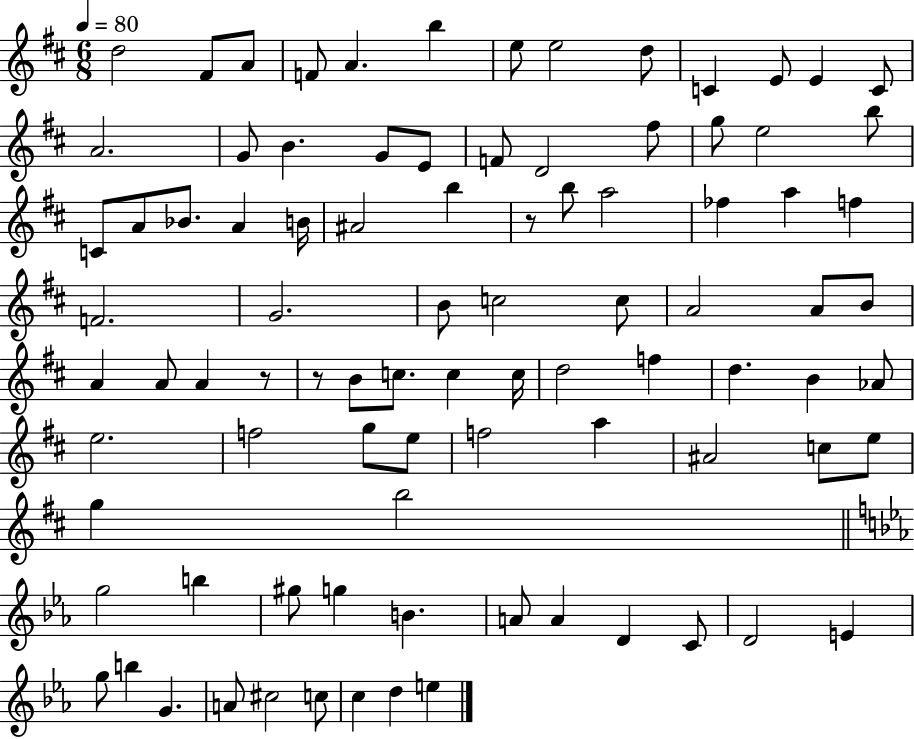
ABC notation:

X:1
T:
M:6/8
L:1/8
Q:1/4=80
K:D
d4 F A | =F A3 b2 | e e4 d | =C2 E E2 =C |
A6 | G B3 G E | =F D4 ^f | g e4 b |
=C A _B3/2 A2 =B/2 | ^A4 b2 | z b a4 | _f2 a2 =f2 |
=F6 | G6 | B =c4 =c | A4 A B |
A2 A A2 z | z B =c3/2 =c2 =c/2 | d4 =f2 | d3 B2 _A |
e6 | =f4 g e | =f4 a2 | ^A4 =c e |
g2 b4 ||
K:Eb
g4 =b2 | ^g =g2 =B3 | =A =A2 D2 C | D4 =E2 |
g =b2 G3 | =A ^c4 =c | c2 d2 =e2 |]